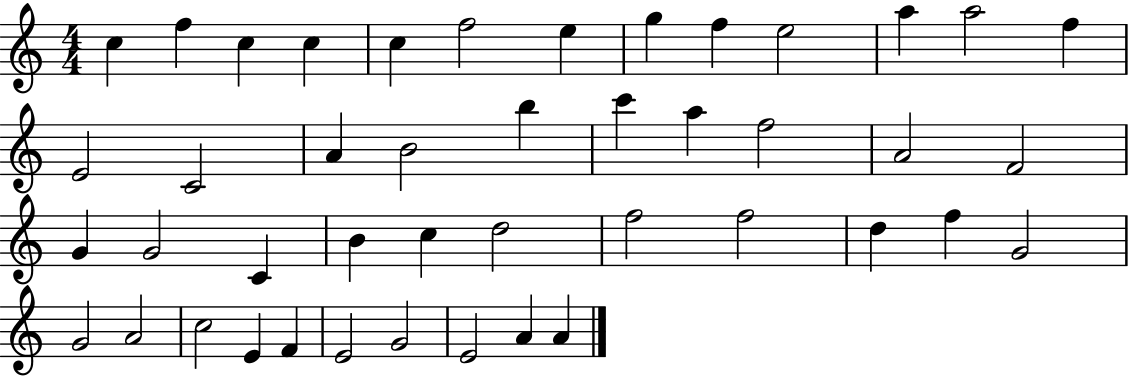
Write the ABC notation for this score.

X:1
T:
M:4/4
L:1/8
K:C
c2 f2 c2 c2 | c2 f4 e2 | g2 f2 e4 | a2 a4 f2 |
E4 C4 | A2 B4 b2 | c'2 a2 f4 | A4 F4 |
G2 G4 C2 | B2 c2 d4 | f4 f4 | d2 f2 G4 |
G4 A4 | c4 E2 F2 | E4 G4 | E4 A2 A2 |]